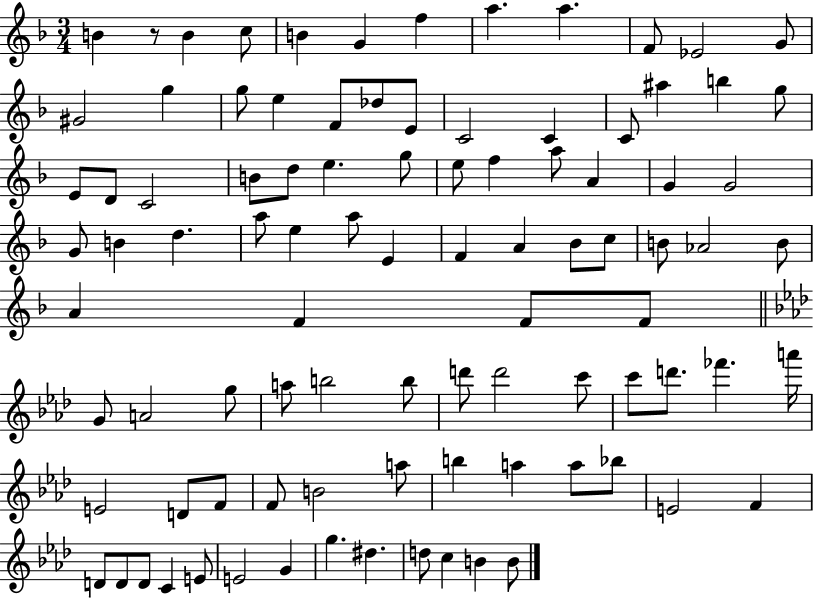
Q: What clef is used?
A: treble